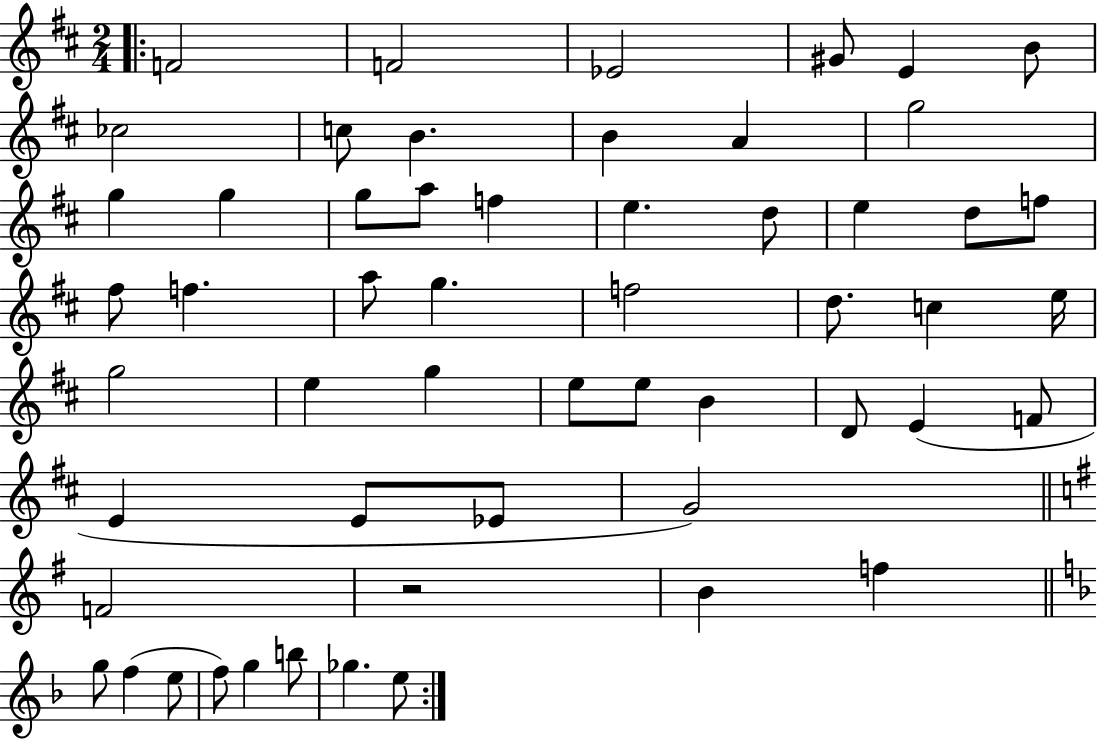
X:1
T:
M:2/4
L:1/8
K:D
|: =F4 | =F4 | _E4 | ^G E2 B |
_c4 | =c B3 | B2 A2 | g4 |
g2 g2 | g a =f2 | e3 d | e2 d =f |
f =f3 | a g3 | =f4 | d3/2 =c2 e/2 |
g4 | e2 g2 | e e B2 | D (E2 =F |
E2 E _E | G4) ||
K:Em
=F4 | z4 | B2 =f2 ||
K:F
g (f2 e | f) g2 =b | _g3 e :|